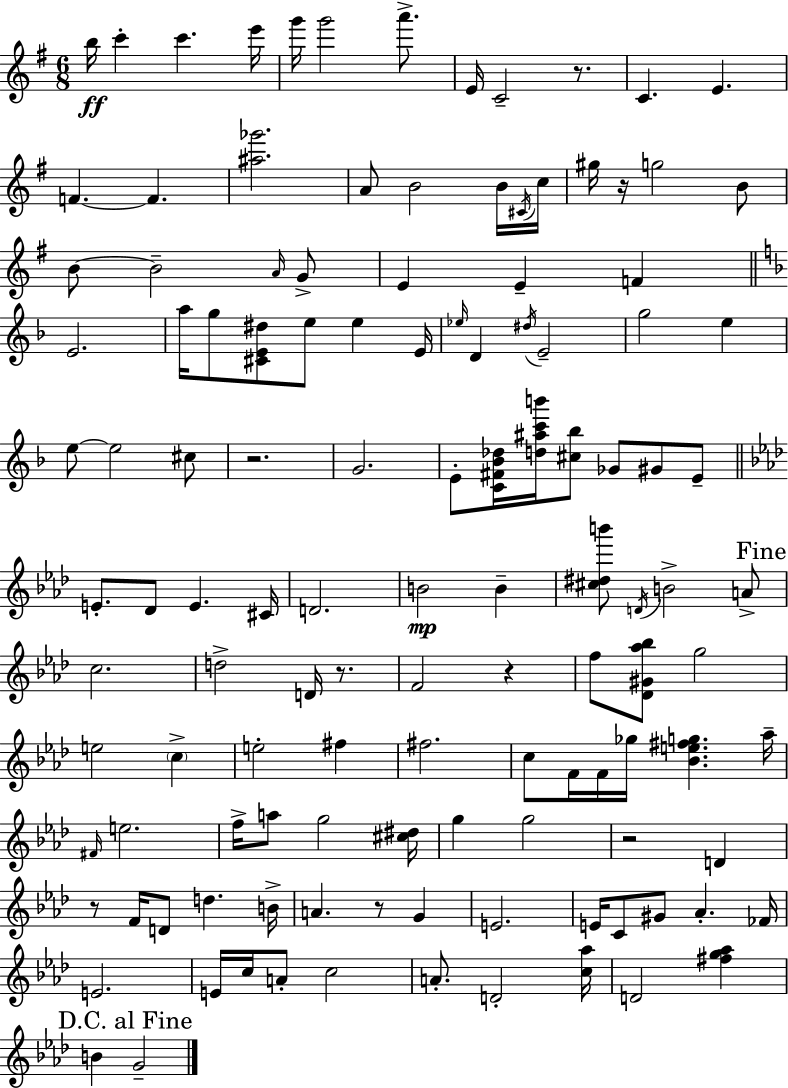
B5/s C6/q C6/q. E6/s G6/s G6/h A6/e. E4/s C4/h R/e. C4/q. E4/q. F4/q. F4/q. [A#5,Gb6]/h. A4/e B4/h B4/s {C#4/s} C5/s G#5/s R/s G5/h B4/e B4/e B4/h {A4/s} G4/e E4/q E4/q F4/q E4/h. A5/s G5/e [C#4,E4,D#5]/e E5/e E5/q E4/s {Eb5/s} D4/q {D#5/s} E4/h G5/h E5/q E5/e E5/h C#5/e R/h. G4/h. E4/e [C4,F#4,Bb4,Db5]/s [D5,A#5,C6,B6]/s [C#5,Bb5]/e Gb4/e G#4/e E4/e E4/e. Db4/e E4/q. C#4/s D4/h. B4/h B4/q [C#5,D#5,B6]/e {D4/s} B4/h A4/e C5/h. D5/h D4/s R/e. F4/h R/q F5/e [Db4,G#4,Ab5,Bb5]/e G5/h E5/h C5/q E5/h F#5/q F#5/h. C5/e F4/s F4/s Gb5/s [Bb4,E5,F#5,G5]/q. Ab5/s {F#4/s} E5/h. F5/s A5/e G5/h [C#5,D#5]/s G5/q G5/h R/h D4/q R/e F4/s D4/e D5/q. B4/s A4/q. R/e G4/q E4/h. E4/s C4/e G#4/e Ab4/q. Fb4/s E4/h. E4/s C5/s A4/e C5/h A4/e. D4/h [C5,Ab5]/s D4/h [F#5,G5,Ab5]/q B4/q G4/h